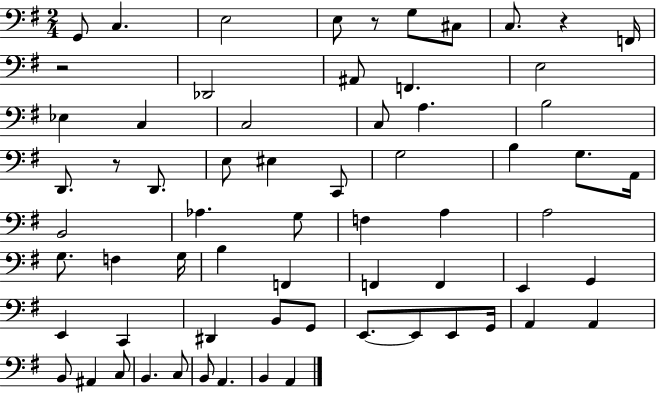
{
  \clef bass
  \numericTimeSignature
  \time 2/4
  \key g \major
  g,8 c4. | e2 | e8 r8 g8 cis8 | c8. r4 f,16 | \break r2 | des,2 | ais,8 f,4. | e2 | \break ees4 c4 | c2 | c8 a4. | b2 | \break d,8. r8 d,8. | e8 eis4 c,8 | g2 | b4 g8. a,16 | \break b,2 | aes4. g8 | f4 a4 | a2 | \break g8. f4 g16 | b4 f,4 | f,4 f,4 | e,4 g,4 | \break e,4 c,4 | dis,4 b,8 g,8 | e,8.~ e,8 e,8 g,16 | a,4 a,4 | \break b,8 ais,4 c8 | b,4. c8 | b,8 a,4. | b,4 a,4 | \break \bar "|."
}